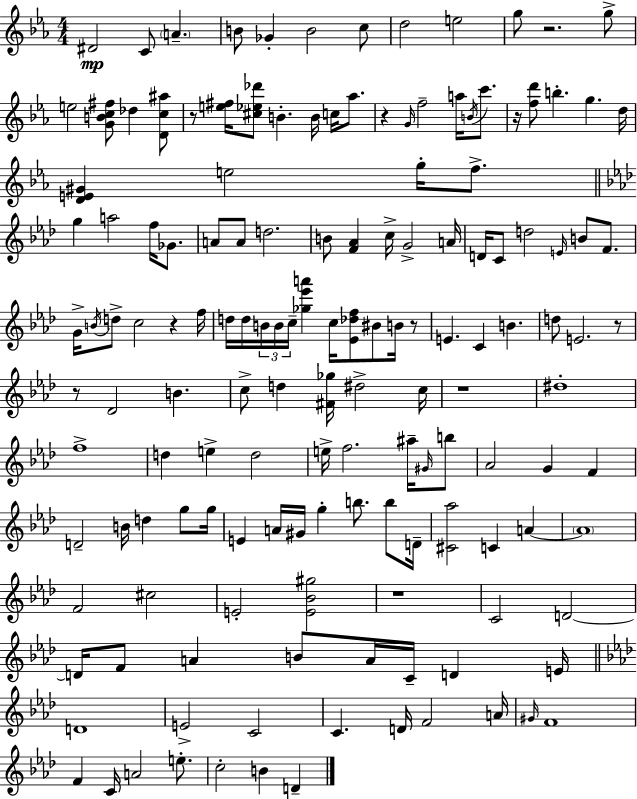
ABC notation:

X:1
T:
M:4/4
L:1/8
K:Cm
!mp!^D4 C !tenuto!=A3 | =B ._G2 =B4 c | d4 =e4 | g z6 !accent!g |
=e4 [G=Bc^f] _d2 [=Dc^a] | z [=e^f]/2 [^c_e_d'] .=B3 =B/2 =c/2 a3/2 | z2 {G/2} !tenuto!f4 =a/2 {/=B/2} c'3/2 | z/2 [fd'] .=b3 g3 d/2 |
[D=E^G]2 =e4 .=g/2 !accent!f3/2 ||
K:Ab
g2 =a4 f/2 _G3/2 | =A =A =d6 | =B [FA]2 !accent!c/2 !accent!G4 =A/2 | =D/2 C =d4 {=E/2} =B F3/2 |
!accent!G/2 {/=B/2} !accent!=d c4 z2 f/2 | =d/2 =d/2 (3=B/2 =B/2 !tenuto!c/2 [_ge'=a']2 c/2 [E_df] ^B =B/2 z | =E3 C2 =B3 | =d =E6 z |
z D4 =B3 | !accent!c =d2 [^F_g]/2 !accent!^d4 c/2 | z8 | .^d8 |
!accent!f8 | =d2 !accent!=e2 =d4 | !accent!=e/2 f6 !tenuto!^a/2 {^G/2} =b | A4 G2 F2 |
!tenuto!=D4 =B/2 =d2 g g/2 | =E2 =A/2 ^G/2 .=g2 =b3/2 =b !tenuto!=D/2 | [^Ca]4 =C2 =A2- | =A8 |
F4 ^c4 | .=E4 [=EB^g]4 | z8 | C4 =D4- |
=D/2 F =A2 =B =A/2 !tenuto!C/2 =D2 =E/2 ||
K:Fm
=D8 | !accent!=E4 C4 | C3 =D/2 F4 =A/2 | {^G/2} F8 |
F2 C/2 =A4 .=e3/2 | .c4 =B2 !tenuto!=D2 |]